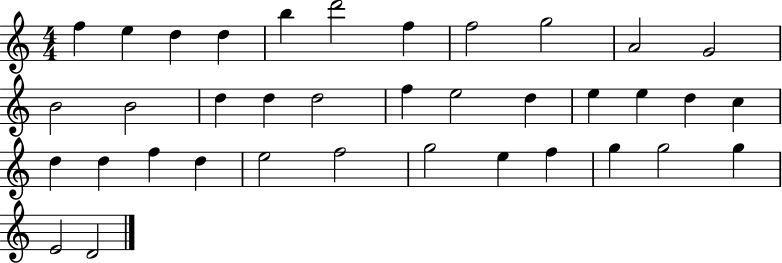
F5/q E5/q D5/q D5/q B5/q D6/h F5/q F5/h G5/h A4/h G4/h B4/h B4/h D5/q D5/q D5/h F5/q E5/h D5/q E5/q E5/q D5/q C5/q D5/q D5/q F5/q D5/q E5/h F5/h G5/h E5/q F5/q G5/q G5/h G5/q E4/h D4/h